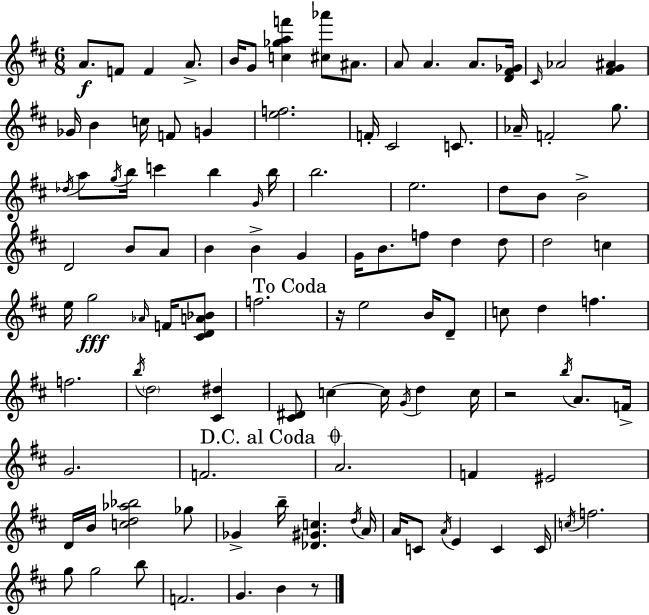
A4/e. F4/e F4/q A4/e. B4/s G4/e [C5,Gb5,A5,F6]/q [C#5,Ab6]/e A#4/e. A4/e A4/q. A4/e. [D4,F#4,Gb4]/s {C#4/s} Ab4/h [F#4,G4,A#4]/q Gb4/s B4/q C5/s F4/e G4/q [E5,F5]/h. F4/s C#4/h C4/e. Ab4/s F4/h G5/e. {Db5/s} A5/e {G5/s} B5/s C6/q B5/q {G4/s} B5/s B5/h. E5/h. D5/e B4/e B4/h D4/h B4/e A4/e B4/q B4/q G4/q G4/s B4/e. F5/e D5/q D5/e D5/h C5/q E5/s G5/h {Ab4/s} F4/s [C#4,D4,A4,Bb4]/e F5/h. R/s E5/h B4/s D4/e C5/e D5/q F5/q. F5/h. {B5/s} D5/h [C#4,D#5]/q [C#4,D#4]/e C5/q C5/s {G4/s} D5/q C5/s R/h {B5/s} A4/e. F4/s G4/h. F4/h. A4/h. F4/q E#4/h D4/s B4/s [C5,D5,Ab5,Bb5]/h Gb5/e Gb4/q B5/s [Db4,G#4,C5]/q. {D5/s} A4/s A4/s C4/e {A4/s} E4/q C4/q C4/s {C5/s} F5/h. G5/e G5/h B5/e F4/h. G4/q. B4/q R/e